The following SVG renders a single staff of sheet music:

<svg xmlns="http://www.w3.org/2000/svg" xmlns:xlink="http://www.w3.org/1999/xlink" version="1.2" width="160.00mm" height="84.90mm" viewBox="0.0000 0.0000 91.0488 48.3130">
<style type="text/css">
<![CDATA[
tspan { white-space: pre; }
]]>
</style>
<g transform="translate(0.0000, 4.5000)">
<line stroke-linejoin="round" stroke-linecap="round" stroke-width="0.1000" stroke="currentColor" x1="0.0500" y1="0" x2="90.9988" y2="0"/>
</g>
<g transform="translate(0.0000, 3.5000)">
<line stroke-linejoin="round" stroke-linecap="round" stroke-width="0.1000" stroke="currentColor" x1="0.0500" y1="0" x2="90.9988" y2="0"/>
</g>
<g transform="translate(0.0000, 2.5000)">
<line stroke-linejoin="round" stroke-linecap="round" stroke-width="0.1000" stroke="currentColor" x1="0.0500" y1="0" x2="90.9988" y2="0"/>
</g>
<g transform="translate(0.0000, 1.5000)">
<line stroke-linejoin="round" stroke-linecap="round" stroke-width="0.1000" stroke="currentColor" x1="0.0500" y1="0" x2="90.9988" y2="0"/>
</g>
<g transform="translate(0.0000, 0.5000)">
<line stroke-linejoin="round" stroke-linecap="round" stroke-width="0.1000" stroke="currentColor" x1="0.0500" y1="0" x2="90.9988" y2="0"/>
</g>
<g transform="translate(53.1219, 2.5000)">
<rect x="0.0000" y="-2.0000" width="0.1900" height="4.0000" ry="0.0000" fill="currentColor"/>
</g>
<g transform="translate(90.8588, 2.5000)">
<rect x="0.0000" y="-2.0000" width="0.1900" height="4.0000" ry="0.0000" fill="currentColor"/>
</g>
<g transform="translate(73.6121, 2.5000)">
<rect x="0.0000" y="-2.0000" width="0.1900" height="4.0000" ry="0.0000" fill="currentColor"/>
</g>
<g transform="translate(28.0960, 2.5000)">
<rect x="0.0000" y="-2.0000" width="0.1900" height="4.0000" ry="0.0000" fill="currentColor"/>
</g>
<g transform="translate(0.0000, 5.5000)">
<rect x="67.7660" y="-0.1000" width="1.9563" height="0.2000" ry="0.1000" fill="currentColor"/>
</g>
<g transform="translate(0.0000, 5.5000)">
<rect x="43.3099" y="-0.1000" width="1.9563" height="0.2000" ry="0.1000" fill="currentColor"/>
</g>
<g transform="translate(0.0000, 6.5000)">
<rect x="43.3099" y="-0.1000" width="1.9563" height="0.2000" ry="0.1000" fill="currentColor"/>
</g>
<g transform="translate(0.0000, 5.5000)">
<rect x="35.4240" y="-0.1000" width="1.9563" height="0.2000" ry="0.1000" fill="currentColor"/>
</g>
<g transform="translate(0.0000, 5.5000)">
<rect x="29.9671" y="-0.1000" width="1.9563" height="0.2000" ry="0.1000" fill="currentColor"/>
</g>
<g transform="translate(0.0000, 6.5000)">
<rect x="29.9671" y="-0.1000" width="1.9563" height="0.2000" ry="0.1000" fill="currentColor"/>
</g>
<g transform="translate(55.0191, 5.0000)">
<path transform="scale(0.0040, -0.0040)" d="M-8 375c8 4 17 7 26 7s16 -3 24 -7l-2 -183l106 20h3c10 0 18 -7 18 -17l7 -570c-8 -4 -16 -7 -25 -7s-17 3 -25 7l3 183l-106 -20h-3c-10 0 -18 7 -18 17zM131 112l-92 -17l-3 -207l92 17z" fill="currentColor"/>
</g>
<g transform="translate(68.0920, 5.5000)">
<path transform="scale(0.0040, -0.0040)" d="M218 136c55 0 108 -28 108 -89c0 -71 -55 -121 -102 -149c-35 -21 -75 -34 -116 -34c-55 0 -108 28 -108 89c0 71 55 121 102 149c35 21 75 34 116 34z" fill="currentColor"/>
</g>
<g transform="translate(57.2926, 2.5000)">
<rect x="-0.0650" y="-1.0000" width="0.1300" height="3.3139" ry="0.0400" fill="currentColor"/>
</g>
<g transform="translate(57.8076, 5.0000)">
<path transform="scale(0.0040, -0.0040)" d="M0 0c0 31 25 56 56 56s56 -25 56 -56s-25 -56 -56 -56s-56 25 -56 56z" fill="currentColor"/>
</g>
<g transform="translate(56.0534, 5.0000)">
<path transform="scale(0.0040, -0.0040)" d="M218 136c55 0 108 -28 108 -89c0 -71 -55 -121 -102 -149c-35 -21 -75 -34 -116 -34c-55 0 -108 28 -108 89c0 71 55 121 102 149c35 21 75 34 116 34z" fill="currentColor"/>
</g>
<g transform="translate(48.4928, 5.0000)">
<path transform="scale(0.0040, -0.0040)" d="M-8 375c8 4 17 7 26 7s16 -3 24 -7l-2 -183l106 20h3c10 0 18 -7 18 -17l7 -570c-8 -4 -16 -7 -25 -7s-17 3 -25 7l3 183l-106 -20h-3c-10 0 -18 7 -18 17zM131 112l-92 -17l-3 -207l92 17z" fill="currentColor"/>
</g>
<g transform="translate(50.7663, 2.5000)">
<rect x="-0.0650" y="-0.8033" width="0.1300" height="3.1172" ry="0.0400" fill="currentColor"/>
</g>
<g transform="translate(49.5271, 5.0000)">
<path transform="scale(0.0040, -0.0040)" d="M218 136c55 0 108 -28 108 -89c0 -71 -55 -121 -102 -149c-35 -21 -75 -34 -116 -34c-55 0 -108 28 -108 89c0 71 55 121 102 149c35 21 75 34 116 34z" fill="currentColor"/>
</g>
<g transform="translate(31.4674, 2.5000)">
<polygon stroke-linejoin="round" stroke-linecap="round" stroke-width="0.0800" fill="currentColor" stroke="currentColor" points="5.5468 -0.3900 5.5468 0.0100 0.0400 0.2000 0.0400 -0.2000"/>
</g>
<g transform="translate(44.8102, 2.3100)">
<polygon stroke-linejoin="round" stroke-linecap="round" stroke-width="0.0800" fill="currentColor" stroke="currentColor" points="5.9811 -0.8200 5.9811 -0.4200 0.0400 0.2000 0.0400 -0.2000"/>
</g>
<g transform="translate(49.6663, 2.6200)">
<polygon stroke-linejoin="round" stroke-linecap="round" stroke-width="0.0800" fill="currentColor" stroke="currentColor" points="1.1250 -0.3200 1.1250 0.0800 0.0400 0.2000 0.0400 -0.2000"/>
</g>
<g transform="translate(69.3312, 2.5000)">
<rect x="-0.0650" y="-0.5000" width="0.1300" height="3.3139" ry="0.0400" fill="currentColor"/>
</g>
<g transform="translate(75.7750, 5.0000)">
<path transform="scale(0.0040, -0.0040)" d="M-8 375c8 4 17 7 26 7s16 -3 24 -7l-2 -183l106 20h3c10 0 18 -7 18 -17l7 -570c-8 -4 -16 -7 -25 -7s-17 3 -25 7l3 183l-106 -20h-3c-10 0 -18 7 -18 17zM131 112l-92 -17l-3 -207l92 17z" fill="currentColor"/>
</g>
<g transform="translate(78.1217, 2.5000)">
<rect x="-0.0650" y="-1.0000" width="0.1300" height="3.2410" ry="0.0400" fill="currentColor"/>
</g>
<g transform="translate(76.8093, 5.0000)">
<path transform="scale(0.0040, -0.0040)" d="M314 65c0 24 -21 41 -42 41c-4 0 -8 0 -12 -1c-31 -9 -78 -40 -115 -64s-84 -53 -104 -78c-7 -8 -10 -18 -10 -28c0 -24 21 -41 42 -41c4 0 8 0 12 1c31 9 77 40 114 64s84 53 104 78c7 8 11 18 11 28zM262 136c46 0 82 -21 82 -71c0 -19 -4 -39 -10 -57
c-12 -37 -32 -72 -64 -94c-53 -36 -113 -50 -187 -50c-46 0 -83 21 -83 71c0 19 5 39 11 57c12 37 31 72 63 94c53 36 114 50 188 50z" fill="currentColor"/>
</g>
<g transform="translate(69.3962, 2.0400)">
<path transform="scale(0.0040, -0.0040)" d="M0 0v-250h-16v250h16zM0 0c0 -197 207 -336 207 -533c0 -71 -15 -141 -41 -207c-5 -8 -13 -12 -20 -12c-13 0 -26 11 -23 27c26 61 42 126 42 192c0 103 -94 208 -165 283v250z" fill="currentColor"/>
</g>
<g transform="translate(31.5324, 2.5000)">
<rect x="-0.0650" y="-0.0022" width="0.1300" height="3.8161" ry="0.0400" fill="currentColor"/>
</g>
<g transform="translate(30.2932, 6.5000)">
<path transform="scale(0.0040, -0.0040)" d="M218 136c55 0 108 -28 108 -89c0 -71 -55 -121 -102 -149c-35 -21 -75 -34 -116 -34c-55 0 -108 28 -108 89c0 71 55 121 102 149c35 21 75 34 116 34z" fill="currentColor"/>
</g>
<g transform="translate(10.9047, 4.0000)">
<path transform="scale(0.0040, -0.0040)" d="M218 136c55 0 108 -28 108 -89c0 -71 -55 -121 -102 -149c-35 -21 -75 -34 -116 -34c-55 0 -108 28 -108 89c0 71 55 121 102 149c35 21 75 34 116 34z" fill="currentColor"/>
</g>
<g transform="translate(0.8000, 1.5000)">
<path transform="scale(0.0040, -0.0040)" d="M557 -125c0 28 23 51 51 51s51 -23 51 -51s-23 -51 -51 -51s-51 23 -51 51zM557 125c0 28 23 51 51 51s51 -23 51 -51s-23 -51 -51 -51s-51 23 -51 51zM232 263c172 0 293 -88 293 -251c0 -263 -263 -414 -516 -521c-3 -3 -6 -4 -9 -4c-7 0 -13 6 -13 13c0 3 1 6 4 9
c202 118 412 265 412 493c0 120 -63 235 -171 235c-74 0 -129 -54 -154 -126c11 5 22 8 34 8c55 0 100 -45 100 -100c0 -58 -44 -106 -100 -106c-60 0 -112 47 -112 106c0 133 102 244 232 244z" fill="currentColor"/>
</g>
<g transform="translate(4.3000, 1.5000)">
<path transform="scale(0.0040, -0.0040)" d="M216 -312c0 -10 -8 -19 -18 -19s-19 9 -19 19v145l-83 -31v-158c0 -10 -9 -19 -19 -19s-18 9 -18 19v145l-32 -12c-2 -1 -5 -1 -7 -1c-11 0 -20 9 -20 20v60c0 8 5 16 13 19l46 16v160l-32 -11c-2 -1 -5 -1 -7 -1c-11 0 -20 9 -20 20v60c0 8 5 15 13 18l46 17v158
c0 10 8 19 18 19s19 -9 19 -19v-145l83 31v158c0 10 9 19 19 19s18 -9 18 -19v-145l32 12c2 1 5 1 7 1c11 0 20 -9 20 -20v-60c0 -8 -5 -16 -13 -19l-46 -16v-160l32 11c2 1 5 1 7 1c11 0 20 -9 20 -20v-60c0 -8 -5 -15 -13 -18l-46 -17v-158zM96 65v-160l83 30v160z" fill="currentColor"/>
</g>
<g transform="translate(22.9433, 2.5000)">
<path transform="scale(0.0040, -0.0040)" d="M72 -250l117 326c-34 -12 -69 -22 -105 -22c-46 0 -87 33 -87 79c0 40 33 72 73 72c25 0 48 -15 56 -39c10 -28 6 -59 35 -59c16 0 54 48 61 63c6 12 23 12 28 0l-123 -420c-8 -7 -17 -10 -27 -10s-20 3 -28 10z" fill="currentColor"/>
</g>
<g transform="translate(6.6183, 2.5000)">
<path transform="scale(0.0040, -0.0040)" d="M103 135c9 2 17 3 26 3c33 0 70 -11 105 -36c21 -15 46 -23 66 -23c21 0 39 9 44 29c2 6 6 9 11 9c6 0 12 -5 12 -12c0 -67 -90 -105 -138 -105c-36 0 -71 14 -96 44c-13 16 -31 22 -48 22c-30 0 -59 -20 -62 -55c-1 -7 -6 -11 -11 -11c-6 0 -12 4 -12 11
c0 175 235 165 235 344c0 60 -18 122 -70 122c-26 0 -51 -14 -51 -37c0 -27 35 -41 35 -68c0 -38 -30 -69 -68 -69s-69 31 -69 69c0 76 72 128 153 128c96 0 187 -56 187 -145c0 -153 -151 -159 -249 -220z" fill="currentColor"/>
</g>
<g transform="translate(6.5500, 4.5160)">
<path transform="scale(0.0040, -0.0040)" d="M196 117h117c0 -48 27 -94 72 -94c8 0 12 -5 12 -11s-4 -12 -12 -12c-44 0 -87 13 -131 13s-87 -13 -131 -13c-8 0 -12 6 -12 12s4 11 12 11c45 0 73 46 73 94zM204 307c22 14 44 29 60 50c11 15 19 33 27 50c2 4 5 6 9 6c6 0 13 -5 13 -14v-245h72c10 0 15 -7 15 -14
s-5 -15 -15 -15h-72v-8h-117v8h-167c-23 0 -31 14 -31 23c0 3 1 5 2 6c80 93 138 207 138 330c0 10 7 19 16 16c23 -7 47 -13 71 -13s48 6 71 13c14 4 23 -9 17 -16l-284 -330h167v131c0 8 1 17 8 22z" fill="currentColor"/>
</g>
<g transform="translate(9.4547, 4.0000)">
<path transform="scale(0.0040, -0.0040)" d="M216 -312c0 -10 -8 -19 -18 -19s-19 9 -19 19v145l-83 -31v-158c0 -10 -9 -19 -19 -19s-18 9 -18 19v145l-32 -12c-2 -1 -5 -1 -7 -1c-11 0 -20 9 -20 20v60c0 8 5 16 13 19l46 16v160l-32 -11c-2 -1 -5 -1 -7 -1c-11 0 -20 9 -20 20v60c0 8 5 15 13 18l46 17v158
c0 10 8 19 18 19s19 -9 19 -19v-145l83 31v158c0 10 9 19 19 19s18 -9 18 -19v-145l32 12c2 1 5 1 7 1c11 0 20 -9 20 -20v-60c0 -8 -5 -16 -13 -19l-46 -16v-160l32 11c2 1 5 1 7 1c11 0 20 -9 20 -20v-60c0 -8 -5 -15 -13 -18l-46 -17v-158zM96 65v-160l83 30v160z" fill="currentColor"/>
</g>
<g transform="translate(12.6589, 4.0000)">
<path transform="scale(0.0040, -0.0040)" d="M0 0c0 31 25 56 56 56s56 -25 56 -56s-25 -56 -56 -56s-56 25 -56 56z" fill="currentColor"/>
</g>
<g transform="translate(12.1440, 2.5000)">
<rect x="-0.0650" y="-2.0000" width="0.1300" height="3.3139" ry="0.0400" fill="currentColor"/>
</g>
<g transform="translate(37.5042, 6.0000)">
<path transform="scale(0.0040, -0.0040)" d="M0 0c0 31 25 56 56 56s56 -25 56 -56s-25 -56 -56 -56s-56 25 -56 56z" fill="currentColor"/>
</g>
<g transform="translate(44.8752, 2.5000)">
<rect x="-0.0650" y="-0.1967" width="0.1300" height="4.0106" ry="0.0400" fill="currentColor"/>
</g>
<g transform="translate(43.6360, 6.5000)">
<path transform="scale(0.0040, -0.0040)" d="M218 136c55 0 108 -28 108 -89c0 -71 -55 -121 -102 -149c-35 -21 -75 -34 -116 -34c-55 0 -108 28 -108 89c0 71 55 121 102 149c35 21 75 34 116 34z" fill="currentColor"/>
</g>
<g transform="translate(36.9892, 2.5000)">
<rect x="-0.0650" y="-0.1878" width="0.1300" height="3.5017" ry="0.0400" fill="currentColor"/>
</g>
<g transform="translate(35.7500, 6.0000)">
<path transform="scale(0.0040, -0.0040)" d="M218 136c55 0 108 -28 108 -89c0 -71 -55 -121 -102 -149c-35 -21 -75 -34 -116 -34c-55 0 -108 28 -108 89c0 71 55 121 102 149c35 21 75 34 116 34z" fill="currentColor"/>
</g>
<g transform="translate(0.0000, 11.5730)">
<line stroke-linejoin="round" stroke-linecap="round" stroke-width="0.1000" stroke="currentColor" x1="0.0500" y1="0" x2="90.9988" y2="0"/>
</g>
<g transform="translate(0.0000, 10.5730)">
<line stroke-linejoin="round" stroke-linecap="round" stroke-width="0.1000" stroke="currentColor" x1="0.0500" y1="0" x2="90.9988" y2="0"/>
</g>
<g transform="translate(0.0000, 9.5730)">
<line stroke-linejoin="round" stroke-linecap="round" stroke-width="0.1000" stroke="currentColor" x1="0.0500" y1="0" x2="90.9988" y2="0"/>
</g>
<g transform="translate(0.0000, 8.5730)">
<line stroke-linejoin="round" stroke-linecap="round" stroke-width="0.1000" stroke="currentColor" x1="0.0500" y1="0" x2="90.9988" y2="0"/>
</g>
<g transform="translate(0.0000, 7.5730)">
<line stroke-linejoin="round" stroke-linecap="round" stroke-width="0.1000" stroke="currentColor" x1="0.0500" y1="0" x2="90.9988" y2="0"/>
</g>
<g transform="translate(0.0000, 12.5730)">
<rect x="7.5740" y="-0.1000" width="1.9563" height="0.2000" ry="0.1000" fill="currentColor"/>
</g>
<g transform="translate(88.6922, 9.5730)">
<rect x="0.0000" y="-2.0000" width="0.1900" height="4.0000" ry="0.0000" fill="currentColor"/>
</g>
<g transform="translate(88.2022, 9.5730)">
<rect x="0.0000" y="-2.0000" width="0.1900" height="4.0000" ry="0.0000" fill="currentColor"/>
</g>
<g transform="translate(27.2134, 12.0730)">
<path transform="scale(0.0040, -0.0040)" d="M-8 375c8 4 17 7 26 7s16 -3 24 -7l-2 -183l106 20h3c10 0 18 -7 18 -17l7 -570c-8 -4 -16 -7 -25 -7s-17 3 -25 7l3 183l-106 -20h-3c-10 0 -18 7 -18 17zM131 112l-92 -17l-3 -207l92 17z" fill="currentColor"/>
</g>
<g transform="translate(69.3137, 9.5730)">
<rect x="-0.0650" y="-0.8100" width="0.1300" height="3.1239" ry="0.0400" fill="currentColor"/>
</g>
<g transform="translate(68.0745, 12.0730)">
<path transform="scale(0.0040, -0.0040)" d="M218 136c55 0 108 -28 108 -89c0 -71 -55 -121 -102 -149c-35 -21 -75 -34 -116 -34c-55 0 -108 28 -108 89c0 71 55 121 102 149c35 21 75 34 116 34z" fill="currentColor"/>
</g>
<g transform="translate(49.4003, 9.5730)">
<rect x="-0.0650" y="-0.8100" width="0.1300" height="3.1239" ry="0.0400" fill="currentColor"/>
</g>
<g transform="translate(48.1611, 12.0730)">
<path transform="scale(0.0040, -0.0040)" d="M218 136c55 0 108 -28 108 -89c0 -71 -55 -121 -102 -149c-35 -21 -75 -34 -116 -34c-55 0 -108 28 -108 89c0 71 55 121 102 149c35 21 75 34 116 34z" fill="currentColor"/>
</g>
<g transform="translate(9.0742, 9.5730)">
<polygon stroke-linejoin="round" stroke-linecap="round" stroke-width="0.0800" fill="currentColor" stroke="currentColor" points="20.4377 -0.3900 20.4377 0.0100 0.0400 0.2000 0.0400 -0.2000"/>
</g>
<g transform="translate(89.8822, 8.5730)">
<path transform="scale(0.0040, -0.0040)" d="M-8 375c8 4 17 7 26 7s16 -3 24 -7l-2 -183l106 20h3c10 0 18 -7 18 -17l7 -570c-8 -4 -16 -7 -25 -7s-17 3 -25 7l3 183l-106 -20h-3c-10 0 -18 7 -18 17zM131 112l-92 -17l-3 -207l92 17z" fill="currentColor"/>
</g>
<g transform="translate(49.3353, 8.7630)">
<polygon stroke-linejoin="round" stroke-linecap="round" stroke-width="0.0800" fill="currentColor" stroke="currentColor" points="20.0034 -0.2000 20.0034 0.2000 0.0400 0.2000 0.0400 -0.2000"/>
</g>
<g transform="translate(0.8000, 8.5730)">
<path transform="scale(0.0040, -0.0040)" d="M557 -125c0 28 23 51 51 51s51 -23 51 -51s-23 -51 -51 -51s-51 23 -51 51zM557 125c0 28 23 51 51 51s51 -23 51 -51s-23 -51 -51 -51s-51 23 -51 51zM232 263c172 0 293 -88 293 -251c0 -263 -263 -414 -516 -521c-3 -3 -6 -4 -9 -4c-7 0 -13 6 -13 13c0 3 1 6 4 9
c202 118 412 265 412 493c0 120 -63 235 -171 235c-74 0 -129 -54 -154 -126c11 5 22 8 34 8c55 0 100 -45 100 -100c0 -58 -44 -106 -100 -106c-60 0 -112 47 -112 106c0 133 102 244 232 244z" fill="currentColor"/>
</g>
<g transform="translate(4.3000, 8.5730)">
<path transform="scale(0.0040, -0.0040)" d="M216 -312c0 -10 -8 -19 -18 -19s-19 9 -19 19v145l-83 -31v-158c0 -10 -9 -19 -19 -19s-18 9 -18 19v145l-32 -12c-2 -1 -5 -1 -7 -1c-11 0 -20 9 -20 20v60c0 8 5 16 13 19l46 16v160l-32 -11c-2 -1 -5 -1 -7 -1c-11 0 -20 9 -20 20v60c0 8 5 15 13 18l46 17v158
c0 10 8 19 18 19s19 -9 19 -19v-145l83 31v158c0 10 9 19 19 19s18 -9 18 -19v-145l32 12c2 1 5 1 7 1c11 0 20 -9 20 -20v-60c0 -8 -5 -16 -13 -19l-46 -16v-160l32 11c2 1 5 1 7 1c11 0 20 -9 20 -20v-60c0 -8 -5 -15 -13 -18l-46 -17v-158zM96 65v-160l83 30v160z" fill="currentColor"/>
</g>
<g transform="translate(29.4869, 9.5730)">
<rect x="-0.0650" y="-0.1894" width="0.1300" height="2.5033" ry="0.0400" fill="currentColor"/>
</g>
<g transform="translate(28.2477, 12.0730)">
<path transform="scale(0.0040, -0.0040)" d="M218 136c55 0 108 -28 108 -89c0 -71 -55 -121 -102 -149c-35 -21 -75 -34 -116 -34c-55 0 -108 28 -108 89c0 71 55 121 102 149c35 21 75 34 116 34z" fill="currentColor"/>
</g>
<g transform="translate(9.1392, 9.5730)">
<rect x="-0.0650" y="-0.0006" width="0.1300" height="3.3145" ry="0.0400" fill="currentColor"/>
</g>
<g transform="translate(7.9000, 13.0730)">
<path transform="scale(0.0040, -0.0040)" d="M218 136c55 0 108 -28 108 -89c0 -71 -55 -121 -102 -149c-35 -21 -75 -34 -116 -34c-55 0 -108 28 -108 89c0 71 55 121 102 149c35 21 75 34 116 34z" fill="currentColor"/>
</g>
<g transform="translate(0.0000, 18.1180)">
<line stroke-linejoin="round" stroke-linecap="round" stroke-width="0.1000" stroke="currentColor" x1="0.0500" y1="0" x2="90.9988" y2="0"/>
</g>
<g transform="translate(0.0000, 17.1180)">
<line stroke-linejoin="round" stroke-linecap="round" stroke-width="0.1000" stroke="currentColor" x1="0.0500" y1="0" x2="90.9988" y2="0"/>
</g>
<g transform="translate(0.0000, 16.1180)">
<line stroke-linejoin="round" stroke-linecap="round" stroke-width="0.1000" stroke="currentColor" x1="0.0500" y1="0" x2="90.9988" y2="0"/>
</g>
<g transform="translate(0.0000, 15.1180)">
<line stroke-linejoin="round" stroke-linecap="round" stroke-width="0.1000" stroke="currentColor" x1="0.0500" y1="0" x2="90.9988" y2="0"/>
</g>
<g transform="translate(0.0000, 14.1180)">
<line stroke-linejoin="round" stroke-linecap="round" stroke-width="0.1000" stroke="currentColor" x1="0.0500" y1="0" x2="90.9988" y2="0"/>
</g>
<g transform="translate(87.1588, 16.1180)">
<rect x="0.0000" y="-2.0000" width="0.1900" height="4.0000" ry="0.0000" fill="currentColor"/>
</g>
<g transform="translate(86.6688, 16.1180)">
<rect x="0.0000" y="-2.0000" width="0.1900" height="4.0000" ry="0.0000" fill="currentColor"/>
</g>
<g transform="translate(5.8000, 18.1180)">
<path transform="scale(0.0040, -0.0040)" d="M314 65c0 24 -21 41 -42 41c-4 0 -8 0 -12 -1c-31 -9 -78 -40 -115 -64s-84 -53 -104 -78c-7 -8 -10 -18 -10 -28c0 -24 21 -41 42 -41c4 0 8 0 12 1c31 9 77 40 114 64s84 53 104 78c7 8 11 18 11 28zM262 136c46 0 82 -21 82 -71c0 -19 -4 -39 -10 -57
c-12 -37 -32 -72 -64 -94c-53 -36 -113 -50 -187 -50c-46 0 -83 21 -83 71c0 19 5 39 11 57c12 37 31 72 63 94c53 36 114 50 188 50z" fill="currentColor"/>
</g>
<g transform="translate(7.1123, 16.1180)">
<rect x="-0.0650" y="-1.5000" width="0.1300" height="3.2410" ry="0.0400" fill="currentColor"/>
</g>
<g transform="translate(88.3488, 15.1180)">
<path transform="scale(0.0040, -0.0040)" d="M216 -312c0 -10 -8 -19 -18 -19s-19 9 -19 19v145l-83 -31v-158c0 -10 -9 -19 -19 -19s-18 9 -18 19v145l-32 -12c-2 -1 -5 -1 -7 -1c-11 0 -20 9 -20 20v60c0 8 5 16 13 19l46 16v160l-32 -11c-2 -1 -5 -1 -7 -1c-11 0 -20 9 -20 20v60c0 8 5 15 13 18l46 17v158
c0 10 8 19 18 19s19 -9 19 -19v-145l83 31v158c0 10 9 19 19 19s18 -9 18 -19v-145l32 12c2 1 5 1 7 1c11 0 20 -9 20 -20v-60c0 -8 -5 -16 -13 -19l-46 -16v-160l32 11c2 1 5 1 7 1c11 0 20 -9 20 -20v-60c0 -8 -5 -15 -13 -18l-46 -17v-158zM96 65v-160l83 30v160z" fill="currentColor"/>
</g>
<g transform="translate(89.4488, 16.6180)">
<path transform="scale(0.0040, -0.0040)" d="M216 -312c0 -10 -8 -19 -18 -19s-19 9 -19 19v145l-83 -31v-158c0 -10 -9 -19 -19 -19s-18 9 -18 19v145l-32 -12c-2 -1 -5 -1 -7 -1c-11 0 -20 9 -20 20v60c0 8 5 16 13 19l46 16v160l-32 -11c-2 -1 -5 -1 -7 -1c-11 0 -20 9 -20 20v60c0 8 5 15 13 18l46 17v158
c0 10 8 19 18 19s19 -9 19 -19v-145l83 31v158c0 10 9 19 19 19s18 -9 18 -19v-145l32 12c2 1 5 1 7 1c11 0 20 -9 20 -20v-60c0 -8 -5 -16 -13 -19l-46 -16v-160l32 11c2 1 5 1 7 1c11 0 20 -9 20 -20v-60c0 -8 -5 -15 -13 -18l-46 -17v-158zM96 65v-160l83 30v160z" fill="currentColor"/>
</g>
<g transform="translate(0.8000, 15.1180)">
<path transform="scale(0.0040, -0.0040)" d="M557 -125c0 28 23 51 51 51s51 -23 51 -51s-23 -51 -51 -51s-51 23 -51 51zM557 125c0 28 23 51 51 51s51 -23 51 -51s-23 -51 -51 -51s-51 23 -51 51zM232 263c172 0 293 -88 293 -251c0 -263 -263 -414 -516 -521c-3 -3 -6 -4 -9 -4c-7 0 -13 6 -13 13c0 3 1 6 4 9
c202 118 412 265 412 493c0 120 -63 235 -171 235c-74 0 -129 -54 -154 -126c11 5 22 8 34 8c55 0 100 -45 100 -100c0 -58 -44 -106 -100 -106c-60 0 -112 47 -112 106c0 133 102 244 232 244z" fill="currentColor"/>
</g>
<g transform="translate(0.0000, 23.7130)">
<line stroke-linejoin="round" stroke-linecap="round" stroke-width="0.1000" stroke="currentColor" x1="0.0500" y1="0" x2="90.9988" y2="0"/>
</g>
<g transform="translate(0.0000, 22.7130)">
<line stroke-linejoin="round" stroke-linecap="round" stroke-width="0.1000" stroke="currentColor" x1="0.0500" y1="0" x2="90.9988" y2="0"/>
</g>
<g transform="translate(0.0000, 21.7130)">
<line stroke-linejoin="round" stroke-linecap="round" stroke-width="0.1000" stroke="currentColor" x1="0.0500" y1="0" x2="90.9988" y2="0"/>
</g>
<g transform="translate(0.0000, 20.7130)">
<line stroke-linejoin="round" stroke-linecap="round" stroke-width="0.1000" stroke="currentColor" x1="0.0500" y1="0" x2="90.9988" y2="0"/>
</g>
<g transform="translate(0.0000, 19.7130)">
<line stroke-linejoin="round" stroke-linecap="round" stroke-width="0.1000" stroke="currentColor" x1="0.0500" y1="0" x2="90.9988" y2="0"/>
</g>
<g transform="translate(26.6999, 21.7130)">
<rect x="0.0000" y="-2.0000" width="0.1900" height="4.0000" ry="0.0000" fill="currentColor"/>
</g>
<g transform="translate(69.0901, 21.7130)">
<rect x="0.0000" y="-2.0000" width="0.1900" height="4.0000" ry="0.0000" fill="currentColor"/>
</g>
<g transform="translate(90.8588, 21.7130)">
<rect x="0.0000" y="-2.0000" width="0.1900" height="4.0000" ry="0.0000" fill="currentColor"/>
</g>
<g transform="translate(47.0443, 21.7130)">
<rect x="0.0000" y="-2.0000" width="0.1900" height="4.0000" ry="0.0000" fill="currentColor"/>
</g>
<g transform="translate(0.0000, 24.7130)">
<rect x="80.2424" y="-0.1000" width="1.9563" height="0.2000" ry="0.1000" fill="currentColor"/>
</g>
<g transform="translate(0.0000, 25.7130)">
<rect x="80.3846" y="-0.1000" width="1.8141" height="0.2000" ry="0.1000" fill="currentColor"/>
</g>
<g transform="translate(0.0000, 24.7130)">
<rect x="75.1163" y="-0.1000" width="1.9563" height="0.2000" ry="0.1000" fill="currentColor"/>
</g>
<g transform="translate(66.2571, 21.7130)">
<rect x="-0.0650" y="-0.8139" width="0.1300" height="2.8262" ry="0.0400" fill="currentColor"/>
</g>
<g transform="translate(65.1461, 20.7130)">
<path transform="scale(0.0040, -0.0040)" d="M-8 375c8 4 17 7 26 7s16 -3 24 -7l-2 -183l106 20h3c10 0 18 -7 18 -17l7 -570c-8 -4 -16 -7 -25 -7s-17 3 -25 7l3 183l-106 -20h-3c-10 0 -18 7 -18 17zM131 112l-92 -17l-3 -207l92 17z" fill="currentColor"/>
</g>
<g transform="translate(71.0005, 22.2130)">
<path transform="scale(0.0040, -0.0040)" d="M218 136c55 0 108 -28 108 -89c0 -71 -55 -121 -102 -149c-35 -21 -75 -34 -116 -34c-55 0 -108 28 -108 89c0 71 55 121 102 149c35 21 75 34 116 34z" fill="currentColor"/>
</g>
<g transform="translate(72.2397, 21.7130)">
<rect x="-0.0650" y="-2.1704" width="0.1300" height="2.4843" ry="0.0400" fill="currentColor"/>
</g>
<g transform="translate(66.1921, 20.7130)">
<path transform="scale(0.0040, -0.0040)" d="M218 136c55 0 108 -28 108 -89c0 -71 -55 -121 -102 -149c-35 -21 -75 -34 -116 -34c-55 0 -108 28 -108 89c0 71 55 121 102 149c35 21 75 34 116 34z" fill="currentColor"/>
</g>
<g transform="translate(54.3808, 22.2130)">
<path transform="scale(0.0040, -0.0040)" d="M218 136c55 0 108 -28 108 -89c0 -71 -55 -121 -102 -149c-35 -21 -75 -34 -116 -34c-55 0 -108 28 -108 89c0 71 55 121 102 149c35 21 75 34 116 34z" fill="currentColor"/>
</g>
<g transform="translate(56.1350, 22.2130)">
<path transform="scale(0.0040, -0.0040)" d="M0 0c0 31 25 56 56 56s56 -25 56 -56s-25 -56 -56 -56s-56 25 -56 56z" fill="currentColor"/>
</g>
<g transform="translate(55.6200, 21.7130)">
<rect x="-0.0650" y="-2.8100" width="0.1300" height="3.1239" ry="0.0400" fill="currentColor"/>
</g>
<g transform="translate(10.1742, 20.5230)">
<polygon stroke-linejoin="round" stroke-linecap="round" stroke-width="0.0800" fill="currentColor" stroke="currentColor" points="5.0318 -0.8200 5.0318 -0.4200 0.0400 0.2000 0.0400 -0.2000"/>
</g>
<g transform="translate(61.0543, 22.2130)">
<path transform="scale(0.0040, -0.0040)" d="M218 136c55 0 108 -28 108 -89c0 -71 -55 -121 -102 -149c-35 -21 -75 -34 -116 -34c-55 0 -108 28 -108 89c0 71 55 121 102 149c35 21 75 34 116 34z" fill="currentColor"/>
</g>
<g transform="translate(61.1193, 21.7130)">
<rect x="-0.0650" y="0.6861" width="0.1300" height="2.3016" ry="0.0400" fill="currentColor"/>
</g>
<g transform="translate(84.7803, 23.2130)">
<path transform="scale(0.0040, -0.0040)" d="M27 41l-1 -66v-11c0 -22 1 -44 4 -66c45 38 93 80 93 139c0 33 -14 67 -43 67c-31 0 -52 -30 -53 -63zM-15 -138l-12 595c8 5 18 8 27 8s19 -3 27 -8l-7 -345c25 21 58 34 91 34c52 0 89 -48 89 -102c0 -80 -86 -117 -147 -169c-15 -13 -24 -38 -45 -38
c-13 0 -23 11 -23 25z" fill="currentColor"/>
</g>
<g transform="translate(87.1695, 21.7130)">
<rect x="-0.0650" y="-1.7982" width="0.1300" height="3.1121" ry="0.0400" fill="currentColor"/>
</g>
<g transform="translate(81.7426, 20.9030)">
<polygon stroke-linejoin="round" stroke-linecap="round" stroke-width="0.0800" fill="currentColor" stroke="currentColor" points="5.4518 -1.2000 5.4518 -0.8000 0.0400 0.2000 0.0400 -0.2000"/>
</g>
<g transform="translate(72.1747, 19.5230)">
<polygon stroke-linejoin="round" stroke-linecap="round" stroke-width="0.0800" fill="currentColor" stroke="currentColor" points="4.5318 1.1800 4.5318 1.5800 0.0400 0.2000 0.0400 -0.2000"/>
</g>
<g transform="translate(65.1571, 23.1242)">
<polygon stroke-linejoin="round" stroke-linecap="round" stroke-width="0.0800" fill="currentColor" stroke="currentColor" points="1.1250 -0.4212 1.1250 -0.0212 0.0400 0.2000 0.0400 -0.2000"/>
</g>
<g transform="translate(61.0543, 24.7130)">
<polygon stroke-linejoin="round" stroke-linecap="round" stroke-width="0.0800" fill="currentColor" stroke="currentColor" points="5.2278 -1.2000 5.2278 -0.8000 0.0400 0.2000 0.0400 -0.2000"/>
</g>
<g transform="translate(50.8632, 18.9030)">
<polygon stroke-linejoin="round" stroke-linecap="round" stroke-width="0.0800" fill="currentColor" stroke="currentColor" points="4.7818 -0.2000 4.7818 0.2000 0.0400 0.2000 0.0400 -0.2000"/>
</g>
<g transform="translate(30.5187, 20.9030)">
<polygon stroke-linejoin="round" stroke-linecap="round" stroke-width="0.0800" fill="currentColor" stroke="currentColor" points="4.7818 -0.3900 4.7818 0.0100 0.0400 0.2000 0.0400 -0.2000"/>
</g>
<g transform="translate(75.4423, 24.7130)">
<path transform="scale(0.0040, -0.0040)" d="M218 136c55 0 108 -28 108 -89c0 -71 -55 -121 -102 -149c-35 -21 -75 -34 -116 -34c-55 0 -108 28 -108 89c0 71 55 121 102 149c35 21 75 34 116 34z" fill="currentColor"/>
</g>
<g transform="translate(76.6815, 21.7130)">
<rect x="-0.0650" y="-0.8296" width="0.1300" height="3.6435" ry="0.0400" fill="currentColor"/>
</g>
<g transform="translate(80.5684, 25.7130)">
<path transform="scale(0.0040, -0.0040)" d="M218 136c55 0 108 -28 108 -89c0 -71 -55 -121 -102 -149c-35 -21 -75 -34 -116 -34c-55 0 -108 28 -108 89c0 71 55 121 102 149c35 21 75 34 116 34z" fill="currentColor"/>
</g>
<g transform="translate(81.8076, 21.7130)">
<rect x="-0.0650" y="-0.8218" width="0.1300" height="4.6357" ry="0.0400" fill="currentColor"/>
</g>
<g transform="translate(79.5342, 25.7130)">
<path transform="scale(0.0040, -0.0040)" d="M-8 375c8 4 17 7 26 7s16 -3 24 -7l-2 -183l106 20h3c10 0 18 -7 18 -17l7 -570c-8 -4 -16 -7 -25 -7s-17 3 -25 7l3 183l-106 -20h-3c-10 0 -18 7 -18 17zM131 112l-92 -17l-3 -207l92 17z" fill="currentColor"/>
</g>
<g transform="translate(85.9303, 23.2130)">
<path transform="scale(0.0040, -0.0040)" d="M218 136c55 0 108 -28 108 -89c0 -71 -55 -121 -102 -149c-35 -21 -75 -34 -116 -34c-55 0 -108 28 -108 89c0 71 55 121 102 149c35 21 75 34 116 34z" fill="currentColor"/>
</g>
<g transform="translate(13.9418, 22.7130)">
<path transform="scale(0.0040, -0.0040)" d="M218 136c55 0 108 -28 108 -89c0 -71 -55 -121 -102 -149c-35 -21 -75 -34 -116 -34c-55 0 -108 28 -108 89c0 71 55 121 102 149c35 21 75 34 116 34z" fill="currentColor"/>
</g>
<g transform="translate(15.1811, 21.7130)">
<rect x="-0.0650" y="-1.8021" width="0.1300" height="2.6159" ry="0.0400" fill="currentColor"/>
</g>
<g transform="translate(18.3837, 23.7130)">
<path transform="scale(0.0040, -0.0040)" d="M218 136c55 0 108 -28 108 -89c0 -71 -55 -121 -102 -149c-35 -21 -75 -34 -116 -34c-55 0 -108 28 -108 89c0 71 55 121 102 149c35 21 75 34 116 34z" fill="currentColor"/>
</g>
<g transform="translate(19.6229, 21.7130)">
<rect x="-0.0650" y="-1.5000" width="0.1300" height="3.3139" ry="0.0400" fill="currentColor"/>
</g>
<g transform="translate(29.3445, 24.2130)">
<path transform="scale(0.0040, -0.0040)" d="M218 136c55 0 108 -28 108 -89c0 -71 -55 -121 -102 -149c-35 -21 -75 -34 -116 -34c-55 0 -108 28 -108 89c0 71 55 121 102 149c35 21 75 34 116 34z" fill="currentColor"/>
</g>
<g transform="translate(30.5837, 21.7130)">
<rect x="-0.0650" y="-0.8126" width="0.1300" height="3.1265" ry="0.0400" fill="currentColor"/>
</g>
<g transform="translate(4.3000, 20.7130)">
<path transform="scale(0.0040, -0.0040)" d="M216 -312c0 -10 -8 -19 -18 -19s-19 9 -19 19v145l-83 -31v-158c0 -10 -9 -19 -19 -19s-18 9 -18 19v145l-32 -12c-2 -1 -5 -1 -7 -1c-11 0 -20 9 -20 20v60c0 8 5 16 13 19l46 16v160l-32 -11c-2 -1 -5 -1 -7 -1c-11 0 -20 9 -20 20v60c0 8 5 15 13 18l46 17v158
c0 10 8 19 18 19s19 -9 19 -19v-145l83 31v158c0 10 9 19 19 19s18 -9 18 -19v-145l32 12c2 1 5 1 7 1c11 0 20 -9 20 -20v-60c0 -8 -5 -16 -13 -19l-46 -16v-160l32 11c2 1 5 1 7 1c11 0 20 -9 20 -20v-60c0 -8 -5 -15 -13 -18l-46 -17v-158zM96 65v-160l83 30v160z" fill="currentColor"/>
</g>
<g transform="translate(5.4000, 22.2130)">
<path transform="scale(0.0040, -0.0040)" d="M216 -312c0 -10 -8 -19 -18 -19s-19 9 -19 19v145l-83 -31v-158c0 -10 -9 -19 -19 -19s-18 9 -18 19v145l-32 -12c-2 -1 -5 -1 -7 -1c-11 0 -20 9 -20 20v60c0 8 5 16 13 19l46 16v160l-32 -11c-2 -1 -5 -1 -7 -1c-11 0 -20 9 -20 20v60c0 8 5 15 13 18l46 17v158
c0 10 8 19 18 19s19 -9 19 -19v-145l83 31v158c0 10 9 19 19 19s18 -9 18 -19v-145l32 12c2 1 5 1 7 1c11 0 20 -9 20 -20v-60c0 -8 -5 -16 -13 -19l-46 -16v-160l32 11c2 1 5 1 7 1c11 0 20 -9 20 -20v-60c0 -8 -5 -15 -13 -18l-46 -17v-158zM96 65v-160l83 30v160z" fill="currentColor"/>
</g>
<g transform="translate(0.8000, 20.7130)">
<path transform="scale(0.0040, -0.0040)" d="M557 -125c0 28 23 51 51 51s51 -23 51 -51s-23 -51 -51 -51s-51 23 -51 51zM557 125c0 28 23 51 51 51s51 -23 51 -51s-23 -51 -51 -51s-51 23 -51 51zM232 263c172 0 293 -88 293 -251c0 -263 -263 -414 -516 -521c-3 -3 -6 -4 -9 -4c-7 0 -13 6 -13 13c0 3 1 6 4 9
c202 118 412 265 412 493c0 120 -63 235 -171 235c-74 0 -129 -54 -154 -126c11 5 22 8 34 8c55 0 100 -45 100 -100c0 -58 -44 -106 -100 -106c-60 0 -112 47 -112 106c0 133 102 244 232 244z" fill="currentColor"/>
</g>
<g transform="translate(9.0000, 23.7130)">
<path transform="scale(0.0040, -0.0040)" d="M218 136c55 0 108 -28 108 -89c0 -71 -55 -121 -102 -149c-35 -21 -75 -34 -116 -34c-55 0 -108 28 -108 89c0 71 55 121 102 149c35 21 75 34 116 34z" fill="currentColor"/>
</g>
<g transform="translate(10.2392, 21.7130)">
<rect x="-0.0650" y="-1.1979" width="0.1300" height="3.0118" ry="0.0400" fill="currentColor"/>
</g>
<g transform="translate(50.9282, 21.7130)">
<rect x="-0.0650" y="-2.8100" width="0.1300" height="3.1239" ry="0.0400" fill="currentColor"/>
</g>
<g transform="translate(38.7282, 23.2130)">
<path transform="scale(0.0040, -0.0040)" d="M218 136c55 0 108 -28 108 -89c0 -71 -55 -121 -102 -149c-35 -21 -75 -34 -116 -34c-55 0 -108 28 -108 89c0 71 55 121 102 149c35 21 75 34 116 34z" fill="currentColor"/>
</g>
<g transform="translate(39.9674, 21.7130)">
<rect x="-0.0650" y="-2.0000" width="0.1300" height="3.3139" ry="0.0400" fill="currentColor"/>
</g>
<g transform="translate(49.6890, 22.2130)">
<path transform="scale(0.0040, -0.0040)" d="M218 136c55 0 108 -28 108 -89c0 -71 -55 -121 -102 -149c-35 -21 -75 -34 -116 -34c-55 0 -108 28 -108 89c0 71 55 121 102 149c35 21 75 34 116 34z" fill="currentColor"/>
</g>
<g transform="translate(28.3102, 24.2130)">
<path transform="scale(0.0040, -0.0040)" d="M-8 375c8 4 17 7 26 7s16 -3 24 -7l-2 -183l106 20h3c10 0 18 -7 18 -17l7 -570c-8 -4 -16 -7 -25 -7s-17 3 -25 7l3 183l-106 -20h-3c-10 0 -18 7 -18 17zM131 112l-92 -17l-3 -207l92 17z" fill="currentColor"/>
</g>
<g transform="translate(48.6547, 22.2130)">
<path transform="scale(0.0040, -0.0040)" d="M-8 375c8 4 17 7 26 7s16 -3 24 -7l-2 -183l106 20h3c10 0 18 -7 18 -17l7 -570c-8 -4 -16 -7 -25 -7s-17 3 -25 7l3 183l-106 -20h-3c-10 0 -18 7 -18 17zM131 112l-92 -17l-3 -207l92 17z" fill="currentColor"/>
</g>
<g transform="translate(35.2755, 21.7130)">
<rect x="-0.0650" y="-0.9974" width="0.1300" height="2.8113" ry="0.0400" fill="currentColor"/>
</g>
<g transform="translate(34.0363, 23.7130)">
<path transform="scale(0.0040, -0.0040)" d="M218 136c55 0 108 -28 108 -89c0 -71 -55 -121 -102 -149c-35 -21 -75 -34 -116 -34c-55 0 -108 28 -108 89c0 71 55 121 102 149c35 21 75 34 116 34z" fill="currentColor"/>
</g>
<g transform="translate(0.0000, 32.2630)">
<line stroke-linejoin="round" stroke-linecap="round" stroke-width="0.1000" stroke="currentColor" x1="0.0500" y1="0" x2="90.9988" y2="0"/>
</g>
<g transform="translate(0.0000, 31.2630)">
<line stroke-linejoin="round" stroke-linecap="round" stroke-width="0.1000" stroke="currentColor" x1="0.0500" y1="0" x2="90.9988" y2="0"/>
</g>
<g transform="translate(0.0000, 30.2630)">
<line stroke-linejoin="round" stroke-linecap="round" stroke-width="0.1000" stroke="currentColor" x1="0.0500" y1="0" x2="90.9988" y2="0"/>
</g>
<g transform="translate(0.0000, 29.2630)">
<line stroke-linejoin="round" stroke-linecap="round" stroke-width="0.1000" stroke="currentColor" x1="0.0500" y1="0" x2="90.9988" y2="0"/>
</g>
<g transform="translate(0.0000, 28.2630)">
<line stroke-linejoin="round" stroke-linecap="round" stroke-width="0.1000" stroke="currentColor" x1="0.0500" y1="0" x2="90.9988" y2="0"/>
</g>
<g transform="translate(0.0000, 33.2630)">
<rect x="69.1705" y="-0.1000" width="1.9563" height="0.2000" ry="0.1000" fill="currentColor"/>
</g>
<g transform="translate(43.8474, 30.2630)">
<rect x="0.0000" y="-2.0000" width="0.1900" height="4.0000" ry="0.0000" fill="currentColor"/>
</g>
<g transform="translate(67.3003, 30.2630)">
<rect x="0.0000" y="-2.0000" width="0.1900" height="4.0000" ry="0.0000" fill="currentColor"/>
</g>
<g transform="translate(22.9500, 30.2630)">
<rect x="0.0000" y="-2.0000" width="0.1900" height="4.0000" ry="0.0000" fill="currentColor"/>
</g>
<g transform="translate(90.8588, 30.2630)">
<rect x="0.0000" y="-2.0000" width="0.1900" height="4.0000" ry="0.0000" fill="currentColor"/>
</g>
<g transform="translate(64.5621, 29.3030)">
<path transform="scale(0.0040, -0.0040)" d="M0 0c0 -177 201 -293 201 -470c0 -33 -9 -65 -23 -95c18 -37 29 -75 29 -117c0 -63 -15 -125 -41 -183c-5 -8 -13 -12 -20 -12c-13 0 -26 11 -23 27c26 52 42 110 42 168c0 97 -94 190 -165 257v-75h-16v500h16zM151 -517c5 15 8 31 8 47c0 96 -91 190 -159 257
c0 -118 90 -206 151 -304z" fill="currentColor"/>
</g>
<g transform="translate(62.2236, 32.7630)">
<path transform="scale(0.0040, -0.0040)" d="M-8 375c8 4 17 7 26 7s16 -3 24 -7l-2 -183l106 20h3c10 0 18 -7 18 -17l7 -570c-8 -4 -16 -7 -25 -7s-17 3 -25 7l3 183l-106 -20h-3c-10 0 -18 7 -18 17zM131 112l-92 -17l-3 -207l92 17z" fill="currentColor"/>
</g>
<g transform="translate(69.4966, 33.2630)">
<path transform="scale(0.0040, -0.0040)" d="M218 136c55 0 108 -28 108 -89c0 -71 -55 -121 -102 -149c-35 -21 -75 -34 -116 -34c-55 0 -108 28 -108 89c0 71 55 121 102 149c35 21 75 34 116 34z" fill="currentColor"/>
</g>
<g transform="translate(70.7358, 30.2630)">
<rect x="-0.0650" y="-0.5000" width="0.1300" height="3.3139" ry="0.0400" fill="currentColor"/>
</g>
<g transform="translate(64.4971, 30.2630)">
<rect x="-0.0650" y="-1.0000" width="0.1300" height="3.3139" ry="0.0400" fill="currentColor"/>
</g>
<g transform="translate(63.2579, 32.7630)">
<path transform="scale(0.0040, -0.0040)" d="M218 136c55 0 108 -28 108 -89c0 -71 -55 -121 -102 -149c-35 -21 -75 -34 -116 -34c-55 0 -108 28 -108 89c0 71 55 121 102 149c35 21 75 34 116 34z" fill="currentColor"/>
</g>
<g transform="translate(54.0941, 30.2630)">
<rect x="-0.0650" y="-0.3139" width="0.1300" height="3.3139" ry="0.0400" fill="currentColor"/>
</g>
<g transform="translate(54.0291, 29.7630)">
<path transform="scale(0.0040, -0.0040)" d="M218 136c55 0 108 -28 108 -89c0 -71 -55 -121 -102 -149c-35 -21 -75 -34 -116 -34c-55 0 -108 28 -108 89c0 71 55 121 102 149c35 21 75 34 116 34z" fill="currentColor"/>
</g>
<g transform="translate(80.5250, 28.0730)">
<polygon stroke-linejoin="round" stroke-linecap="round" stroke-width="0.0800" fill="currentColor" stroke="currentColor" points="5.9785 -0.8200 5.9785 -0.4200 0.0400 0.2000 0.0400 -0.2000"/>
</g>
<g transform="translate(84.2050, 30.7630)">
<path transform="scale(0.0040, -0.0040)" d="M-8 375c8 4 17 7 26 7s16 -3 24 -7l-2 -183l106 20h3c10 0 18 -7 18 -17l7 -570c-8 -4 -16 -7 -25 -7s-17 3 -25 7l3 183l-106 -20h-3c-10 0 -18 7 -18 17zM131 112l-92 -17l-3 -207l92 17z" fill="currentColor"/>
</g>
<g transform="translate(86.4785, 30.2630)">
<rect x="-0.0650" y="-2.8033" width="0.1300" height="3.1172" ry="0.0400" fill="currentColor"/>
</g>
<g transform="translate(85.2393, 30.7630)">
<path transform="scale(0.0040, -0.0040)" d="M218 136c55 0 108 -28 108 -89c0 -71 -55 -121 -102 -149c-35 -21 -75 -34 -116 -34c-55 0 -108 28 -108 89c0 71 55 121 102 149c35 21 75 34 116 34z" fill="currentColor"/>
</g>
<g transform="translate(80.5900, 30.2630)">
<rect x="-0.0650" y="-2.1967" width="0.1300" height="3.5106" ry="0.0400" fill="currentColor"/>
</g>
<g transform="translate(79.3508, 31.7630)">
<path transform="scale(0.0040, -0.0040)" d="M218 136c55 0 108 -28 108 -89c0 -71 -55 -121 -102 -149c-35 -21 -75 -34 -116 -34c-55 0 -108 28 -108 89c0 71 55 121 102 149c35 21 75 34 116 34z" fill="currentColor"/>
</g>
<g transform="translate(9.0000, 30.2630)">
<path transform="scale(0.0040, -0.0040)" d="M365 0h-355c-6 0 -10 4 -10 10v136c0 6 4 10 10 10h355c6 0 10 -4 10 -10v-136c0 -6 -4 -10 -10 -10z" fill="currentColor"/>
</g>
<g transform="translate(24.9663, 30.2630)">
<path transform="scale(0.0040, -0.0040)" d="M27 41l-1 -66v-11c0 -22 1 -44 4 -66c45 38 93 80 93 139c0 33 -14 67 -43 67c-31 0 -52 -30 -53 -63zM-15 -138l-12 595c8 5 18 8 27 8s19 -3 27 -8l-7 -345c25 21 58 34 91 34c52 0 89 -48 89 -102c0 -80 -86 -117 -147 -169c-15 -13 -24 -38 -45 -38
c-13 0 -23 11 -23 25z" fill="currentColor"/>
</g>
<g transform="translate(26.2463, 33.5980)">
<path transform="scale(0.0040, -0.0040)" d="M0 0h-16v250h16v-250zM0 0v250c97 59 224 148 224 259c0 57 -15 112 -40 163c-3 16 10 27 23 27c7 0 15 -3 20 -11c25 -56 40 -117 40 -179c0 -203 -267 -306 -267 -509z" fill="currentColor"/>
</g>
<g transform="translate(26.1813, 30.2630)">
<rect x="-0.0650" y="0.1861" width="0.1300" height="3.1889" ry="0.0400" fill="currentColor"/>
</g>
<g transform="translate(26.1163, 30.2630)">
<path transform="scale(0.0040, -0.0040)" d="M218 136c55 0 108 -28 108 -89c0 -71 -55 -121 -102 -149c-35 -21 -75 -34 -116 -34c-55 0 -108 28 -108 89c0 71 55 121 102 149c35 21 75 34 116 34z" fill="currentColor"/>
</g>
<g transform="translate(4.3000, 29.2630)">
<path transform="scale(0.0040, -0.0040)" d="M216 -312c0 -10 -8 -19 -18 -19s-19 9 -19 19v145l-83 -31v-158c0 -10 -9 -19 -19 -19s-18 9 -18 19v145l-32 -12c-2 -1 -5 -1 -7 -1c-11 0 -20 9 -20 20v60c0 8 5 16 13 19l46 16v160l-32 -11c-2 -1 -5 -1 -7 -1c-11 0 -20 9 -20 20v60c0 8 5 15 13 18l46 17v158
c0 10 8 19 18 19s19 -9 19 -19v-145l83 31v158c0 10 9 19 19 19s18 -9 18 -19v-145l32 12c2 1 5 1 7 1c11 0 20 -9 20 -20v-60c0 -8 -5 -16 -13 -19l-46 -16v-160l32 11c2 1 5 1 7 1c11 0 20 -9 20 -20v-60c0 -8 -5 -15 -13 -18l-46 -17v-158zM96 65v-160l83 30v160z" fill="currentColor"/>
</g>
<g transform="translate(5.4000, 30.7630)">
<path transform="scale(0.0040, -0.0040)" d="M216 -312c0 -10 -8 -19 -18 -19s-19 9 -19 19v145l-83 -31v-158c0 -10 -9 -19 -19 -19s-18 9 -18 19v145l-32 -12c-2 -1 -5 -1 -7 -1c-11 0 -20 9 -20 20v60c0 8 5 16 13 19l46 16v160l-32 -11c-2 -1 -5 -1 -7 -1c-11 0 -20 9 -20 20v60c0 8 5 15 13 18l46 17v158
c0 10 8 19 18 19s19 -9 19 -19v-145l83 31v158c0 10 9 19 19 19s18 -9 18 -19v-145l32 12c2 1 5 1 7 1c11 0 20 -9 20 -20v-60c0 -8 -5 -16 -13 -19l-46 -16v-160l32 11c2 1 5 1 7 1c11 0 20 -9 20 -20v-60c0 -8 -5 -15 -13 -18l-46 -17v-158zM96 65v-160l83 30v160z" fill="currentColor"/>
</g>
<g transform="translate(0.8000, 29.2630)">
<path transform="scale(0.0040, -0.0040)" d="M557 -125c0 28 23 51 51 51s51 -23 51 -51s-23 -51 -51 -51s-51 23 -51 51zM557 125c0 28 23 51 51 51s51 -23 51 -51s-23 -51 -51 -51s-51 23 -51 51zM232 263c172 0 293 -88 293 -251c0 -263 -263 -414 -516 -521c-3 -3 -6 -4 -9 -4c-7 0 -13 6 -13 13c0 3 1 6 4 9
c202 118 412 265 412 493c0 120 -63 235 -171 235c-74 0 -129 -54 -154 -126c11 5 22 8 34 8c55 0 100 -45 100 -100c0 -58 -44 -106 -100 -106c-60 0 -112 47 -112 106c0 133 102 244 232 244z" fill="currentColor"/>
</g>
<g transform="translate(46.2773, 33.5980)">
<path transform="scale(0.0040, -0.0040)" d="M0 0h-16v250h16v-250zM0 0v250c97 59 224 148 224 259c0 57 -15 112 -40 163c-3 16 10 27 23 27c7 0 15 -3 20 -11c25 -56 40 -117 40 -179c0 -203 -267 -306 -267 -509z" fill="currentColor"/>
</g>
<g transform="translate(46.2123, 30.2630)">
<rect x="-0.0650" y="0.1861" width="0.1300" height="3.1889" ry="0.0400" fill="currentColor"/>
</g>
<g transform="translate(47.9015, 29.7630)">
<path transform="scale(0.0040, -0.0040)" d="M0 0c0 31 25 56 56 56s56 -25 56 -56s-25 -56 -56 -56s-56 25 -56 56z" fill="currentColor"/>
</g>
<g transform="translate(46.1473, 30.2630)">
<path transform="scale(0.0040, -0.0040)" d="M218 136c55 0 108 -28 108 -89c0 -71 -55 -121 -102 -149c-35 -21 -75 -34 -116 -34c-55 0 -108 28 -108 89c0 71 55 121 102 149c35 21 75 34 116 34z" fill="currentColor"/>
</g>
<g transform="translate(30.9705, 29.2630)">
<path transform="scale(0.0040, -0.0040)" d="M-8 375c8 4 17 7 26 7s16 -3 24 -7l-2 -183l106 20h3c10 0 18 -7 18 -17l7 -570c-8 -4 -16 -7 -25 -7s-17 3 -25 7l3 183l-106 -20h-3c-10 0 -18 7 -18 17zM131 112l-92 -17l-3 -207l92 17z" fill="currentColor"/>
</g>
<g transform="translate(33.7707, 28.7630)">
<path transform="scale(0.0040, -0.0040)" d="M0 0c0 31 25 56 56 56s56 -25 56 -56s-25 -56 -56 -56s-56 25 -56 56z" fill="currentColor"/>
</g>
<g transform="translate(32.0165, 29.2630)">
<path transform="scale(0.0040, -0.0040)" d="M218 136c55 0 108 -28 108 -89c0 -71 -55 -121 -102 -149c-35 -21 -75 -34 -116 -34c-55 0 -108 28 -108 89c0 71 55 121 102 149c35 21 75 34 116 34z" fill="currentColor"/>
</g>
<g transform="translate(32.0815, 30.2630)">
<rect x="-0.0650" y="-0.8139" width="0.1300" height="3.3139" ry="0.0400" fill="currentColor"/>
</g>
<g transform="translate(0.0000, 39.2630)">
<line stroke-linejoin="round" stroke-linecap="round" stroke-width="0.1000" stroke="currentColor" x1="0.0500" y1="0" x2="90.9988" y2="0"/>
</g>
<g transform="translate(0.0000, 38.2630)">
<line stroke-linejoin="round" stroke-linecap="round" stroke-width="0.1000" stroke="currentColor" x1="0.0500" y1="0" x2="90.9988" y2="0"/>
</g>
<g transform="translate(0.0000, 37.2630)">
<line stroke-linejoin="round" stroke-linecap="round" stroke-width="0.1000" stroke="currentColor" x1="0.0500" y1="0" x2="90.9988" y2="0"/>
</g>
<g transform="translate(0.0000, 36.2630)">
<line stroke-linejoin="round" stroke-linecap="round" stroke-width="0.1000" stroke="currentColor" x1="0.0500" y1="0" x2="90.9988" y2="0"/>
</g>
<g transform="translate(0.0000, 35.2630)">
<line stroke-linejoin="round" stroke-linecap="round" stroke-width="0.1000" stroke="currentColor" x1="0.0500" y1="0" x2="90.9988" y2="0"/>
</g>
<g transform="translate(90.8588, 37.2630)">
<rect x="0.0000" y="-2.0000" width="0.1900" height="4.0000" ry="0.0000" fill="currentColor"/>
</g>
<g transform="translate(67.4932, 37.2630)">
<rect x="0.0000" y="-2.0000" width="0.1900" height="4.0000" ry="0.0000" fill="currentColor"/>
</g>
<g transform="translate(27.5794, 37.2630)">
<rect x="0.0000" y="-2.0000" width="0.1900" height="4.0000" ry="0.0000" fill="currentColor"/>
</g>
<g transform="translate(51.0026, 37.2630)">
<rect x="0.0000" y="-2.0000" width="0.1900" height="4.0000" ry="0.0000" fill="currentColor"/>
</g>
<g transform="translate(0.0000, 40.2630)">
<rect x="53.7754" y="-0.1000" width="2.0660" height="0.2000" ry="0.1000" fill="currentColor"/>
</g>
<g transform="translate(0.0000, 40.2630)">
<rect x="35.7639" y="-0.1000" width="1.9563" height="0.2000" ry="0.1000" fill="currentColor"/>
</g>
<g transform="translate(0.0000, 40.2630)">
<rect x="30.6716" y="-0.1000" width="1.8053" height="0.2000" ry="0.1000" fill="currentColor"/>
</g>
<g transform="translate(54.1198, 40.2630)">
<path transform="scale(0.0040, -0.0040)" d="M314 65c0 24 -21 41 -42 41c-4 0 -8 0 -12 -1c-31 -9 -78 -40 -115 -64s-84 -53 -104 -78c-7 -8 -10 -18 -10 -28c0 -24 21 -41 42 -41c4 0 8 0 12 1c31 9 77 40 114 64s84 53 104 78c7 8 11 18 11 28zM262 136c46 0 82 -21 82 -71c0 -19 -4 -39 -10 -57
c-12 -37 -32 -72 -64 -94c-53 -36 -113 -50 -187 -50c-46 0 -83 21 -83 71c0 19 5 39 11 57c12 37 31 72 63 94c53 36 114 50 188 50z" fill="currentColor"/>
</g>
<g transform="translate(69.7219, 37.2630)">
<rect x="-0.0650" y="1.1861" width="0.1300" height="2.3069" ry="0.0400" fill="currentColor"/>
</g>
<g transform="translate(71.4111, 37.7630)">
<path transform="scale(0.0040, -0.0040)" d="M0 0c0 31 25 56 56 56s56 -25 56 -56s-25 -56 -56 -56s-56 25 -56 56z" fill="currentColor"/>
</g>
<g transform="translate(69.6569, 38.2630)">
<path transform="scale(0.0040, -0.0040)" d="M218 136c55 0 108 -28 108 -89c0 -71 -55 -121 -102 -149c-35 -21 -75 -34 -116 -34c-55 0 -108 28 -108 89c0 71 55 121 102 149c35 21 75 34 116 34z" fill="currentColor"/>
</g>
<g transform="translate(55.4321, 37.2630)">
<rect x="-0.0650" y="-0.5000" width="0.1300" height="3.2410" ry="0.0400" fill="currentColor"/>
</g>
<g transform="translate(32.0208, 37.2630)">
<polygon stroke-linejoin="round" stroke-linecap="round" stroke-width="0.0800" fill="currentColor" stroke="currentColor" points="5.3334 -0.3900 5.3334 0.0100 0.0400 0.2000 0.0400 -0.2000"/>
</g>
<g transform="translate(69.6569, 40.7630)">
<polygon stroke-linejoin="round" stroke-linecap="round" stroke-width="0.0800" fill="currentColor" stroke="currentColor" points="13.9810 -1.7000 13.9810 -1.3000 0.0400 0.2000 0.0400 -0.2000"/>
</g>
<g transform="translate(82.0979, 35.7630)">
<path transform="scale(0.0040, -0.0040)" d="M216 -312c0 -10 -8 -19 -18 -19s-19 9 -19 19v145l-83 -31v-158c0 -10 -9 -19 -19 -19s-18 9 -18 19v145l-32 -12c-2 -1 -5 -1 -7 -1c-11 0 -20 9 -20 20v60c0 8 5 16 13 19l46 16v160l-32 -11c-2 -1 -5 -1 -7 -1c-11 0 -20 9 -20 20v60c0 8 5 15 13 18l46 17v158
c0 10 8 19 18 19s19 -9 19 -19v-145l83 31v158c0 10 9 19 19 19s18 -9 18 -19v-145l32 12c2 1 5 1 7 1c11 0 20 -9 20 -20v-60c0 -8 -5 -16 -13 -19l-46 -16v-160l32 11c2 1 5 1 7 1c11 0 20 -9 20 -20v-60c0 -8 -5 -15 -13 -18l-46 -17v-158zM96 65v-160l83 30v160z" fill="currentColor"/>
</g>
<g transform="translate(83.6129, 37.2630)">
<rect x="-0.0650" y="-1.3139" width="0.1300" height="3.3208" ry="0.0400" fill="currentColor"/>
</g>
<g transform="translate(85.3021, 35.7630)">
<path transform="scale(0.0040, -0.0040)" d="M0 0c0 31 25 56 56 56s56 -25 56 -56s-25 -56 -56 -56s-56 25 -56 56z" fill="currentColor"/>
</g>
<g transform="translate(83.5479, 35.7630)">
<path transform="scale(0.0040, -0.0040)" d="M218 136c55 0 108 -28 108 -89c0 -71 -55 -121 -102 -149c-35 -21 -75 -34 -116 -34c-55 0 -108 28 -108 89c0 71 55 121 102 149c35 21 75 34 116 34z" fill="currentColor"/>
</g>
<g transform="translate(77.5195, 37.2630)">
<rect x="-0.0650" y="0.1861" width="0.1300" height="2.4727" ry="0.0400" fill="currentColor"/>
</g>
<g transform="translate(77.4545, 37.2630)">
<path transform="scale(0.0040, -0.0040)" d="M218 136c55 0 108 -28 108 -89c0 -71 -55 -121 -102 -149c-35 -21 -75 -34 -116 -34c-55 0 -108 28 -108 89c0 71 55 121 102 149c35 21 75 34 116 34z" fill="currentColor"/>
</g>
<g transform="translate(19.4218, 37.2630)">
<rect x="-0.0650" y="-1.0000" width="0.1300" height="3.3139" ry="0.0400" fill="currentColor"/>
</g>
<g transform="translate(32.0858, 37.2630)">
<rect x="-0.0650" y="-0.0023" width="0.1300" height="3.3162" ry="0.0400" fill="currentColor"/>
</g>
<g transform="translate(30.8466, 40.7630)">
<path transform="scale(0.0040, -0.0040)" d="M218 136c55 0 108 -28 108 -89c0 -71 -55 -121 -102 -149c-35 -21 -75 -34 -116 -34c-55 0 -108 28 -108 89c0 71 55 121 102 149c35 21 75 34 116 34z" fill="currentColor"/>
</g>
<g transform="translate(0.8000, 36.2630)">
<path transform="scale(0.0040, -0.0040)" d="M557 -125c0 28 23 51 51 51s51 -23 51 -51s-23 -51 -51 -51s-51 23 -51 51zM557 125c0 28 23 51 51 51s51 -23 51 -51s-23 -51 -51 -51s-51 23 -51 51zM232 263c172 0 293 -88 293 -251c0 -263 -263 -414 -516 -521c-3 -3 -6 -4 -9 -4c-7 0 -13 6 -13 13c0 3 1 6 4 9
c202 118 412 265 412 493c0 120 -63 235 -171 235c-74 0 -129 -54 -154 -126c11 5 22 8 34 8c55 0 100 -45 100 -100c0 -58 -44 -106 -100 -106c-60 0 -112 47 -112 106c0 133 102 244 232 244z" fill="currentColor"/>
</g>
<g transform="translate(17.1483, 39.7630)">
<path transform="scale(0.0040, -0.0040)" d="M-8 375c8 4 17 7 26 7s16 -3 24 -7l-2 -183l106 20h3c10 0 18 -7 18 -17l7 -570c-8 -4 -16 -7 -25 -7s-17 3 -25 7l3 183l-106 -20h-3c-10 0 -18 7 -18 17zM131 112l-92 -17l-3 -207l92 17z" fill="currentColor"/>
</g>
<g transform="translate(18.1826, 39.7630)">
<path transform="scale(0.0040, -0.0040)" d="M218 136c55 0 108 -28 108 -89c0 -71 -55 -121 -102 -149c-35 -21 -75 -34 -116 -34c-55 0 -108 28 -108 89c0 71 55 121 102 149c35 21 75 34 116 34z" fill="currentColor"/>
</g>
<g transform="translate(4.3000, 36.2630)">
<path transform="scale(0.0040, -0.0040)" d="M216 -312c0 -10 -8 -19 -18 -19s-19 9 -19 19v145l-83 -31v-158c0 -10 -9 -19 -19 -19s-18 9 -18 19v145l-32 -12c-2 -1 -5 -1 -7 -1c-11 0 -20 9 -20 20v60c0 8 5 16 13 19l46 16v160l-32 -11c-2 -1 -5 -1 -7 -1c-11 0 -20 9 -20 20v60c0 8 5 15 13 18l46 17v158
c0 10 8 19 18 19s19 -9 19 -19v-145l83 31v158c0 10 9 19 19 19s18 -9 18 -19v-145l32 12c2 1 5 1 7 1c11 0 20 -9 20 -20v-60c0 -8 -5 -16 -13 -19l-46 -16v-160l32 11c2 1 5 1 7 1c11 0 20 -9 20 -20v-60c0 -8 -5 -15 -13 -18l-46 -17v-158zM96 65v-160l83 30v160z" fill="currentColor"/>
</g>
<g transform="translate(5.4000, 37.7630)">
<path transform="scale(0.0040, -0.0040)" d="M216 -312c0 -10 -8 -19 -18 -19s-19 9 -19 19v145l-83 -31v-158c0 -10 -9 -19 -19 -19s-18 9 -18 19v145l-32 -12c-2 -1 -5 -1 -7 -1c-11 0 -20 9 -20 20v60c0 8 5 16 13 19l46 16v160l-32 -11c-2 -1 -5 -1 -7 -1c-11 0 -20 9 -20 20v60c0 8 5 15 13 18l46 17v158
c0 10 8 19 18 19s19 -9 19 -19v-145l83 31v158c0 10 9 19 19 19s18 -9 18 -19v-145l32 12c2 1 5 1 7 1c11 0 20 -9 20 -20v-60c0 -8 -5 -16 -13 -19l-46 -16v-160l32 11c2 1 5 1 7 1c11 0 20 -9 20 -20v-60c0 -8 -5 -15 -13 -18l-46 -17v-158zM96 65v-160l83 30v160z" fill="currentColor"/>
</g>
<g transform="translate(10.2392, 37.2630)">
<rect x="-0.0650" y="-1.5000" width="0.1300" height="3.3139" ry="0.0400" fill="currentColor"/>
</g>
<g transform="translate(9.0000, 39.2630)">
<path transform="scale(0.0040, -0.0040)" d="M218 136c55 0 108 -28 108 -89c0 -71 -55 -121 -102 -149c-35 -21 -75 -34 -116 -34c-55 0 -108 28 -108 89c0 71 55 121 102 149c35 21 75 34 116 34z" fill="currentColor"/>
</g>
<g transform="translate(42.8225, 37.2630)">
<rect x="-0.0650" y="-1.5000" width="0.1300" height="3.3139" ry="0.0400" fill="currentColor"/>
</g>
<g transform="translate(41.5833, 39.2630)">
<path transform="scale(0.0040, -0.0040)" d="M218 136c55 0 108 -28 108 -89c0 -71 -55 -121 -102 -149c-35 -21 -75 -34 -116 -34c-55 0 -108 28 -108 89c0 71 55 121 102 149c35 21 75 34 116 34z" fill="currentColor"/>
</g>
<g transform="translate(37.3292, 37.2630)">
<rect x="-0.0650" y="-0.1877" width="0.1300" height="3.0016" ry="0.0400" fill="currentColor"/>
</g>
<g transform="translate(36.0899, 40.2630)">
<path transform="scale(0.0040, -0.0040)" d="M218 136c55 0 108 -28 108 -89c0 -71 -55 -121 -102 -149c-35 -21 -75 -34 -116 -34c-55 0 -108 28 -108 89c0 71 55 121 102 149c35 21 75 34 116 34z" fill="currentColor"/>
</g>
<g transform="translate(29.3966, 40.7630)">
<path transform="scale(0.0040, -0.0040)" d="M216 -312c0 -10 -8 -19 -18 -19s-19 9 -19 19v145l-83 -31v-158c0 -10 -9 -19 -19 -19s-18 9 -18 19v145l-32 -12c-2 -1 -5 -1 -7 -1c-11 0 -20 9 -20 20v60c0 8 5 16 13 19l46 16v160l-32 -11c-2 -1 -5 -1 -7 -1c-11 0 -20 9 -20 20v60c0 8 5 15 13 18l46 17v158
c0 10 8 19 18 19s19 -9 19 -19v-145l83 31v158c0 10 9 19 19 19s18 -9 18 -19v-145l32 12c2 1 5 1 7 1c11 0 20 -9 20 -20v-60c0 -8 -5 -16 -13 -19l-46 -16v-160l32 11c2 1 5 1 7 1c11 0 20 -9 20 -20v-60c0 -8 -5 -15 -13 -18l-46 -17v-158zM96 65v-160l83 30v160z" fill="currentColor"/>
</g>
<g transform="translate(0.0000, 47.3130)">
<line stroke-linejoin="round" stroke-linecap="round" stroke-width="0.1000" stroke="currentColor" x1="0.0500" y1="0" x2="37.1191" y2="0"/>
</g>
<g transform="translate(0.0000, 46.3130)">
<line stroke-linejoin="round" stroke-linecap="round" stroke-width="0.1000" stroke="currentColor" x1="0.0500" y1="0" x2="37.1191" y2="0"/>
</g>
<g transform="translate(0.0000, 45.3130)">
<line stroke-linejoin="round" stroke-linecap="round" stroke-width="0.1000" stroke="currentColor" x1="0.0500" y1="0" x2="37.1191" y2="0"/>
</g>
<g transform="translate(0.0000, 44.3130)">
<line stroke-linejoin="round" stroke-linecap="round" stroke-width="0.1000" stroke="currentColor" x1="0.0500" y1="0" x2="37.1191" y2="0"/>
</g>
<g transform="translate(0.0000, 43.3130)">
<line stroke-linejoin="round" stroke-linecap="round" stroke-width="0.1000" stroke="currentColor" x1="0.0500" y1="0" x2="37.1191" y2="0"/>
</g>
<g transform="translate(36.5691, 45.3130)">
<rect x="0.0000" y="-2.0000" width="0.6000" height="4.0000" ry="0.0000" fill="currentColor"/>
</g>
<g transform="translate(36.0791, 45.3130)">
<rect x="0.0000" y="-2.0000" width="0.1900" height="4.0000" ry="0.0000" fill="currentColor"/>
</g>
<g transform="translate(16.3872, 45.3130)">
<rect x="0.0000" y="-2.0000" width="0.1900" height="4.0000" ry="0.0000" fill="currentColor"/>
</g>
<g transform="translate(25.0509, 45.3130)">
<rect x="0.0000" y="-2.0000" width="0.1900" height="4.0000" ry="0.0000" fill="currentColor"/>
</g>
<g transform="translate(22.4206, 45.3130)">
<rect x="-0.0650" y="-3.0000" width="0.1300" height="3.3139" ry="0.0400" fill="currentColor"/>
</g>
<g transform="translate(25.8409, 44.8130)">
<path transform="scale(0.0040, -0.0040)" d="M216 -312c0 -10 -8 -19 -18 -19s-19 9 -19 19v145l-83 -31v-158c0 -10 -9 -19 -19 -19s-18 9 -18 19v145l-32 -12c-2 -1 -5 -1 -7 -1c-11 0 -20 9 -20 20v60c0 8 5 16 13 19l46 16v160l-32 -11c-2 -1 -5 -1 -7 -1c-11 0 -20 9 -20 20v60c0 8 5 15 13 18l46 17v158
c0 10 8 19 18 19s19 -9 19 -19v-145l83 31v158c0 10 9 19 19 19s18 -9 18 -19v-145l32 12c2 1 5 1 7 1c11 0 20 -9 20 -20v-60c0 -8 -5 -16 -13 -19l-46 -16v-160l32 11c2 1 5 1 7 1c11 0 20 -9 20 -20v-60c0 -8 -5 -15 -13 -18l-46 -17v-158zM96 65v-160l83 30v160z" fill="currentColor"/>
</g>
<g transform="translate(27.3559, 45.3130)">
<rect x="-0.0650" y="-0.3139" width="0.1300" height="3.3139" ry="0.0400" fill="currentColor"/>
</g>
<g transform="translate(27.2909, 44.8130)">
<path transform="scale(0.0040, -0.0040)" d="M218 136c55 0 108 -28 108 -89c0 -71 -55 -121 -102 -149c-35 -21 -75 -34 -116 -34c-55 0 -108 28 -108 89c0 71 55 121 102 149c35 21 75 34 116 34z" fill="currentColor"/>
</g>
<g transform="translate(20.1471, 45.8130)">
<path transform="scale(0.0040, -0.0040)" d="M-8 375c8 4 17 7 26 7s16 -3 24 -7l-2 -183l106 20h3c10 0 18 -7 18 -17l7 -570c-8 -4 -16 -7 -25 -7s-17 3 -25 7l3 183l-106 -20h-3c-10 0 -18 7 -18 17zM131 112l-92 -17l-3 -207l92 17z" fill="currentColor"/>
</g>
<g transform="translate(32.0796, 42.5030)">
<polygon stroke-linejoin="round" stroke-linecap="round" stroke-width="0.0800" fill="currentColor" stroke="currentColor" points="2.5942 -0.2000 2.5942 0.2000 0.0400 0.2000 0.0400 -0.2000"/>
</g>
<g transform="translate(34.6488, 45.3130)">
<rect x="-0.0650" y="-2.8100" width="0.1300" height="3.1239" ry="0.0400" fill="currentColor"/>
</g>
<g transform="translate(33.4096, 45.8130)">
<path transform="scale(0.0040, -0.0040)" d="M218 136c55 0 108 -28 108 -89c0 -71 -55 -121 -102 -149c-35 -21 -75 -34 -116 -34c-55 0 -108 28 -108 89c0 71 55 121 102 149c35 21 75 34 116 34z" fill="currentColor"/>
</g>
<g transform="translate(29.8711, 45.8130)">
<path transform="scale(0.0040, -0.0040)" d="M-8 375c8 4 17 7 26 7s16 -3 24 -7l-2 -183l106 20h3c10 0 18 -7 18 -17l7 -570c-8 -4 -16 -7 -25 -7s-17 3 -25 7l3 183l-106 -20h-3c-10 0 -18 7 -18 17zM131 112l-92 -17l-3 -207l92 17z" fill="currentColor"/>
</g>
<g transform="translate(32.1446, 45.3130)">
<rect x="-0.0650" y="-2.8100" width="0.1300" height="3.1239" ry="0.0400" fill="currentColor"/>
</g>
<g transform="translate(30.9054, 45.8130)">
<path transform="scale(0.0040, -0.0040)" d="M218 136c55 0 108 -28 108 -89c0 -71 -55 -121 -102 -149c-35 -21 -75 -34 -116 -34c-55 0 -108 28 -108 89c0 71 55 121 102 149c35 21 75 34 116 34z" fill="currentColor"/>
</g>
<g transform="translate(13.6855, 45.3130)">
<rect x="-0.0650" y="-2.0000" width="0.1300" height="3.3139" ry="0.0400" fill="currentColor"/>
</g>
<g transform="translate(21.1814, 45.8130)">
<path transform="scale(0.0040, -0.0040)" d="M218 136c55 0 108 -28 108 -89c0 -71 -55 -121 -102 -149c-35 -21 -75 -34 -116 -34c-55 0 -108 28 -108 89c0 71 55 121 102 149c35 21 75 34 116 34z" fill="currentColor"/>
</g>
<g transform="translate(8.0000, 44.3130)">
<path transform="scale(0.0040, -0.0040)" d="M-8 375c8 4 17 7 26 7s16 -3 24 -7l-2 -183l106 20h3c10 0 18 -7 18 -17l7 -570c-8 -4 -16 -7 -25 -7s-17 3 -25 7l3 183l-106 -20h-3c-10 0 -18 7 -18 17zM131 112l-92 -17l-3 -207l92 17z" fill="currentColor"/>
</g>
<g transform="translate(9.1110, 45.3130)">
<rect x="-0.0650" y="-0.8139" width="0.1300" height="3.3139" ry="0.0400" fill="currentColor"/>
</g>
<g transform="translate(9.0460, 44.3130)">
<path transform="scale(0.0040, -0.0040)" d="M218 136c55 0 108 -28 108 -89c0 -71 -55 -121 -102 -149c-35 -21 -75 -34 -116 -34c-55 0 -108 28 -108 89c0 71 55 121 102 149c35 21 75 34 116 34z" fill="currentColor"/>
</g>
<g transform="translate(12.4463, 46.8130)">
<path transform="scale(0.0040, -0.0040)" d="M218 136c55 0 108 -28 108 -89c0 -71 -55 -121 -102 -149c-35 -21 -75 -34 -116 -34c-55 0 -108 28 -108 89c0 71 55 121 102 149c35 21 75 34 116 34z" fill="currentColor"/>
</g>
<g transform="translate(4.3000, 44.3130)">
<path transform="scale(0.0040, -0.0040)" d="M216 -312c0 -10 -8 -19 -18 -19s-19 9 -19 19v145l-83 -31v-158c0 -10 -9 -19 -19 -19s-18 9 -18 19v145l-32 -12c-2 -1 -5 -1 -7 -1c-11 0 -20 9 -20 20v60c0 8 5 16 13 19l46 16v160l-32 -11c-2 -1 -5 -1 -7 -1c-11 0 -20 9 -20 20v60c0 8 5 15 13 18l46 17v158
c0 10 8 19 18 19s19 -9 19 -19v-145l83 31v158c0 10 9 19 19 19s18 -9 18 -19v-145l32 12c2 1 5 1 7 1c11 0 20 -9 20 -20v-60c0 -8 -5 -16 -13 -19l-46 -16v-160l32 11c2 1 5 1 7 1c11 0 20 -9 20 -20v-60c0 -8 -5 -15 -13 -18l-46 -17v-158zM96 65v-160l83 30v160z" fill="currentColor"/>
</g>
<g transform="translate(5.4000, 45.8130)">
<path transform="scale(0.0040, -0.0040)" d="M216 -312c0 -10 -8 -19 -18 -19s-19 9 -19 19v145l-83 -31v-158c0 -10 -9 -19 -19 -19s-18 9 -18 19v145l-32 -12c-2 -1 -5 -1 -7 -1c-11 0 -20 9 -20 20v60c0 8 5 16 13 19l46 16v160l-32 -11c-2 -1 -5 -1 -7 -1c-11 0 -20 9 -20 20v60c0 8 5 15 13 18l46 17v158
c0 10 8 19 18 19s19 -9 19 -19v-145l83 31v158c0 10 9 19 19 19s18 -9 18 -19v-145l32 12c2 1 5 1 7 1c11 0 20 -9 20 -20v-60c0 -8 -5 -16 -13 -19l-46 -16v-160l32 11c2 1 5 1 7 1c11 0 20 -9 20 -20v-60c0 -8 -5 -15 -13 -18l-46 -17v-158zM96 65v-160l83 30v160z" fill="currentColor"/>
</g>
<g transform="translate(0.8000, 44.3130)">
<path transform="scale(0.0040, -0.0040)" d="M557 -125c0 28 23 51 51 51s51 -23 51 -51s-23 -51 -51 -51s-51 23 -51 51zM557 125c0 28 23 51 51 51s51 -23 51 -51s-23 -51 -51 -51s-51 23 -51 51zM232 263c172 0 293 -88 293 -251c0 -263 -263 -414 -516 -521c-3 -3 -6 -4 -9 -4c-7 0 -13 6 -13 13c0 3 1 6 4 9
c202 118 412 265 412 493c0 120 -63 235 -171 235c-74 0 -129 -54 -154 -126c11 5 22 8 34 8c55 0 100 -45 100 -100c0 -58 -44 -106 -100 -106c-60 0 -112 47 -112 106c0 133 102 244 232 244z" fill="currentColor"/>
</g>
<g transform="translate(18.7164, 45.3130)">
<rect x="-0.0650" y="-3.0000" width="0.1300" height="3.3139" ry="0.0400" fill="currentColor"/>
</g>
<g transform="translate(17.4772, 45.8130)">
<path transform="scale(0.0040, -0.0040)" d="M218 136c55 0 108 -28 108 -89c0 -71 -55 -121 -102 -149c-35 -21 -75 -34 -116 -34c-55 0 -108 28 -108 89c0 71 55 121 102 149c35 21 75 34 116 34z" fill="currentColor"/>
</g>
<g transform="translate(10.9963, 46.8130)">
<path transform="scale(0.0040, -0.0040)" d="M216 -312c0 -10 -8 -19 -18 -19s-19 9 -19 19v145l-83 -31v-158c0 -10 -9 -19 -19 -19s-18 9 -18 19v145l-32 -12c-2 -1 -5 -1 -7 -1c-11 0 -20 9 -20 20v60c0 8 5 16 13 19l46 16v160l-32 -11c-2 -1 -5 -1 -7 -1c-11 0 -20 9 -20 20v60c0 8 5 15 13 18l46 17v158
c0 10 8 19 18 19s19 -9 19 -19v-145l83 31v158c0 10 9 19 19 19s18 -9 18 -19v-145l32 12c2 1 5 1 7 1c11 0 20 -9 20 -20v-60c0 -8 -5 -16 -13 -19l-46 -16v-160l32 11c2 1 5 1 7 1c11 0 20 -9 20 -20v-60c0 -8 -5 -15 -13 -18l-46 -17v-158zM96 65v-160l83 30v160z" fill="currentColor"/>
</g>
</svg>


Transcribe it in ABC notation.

X:1
T:
M:2/4
L:1/8
K:G clef=bass
^A,,3 z | C,, D,,3/2 C,, =F,,/2 | =F,,3 E,, | =F,,4 |
D,, =F,, =F,, =F,, ||
K:C clef=bass
G,,4 ||
K:D clef=bass
G,, B,, G,,2 | =F,, G,, A,,2 | =C, =C,3/2 =C, =F,/2 | C, E,, =C,, _A,, |
z4 | _D, =F,3 | D,3/2 E,2 =F,,/2 | E,,2 A,, =C, |
G,,2 =F,,2 | ^D,, E,, G,,2 | E,,4 | B,,3/2 D, ^G,3/2 |
=F,2 ^A,,2 | C,2 =C,2 | ^E,2 =C, =C, |]